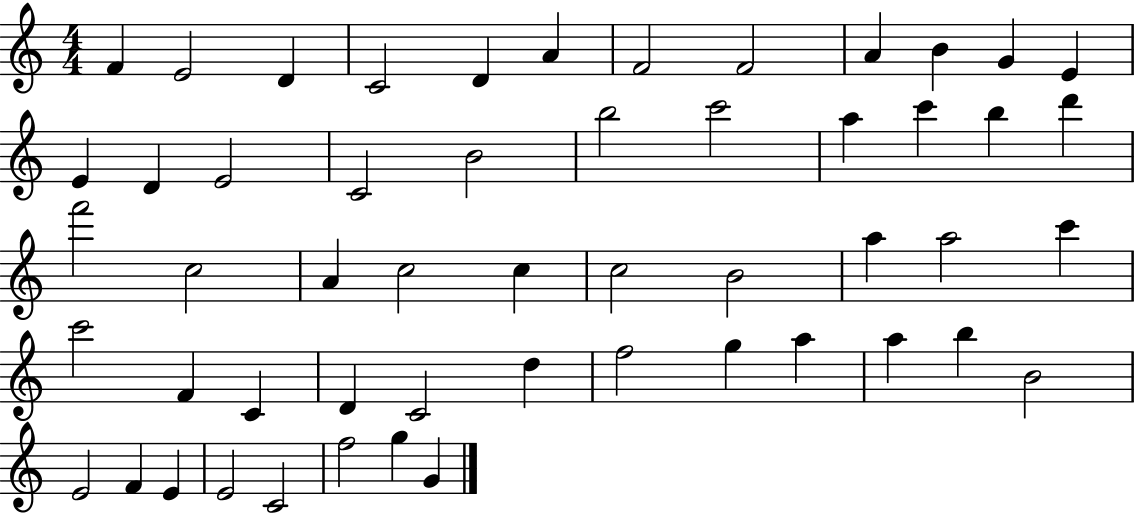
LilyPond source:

{
  \clef treble
  \numericTimeSignature
  \time 4/4
  \key c \major
  f'4 e'2 d'4 | c'2 d'4 a'4 | f'2 f'2 | a'4 b'4 g'4 e'4 | \break e'4 d'4 e'2 | c'2 b'2 | b''2 c'''2 | a''4 c'''4 b''4 d'''4 | \break f'''2 c''2 | a'4 c''2 c''4 | c''2 b'2 | a''4 a''2 c'''4 | \break c'''2 f'4 c'4 | d'4 c'2 d''4 | f''2 g''4 a''4 | a''4 b''4 b'2 | \break e'2 f'4 e'4 | e'2 c'2 | f''2 g''4 g'4 | \bar "|."
}